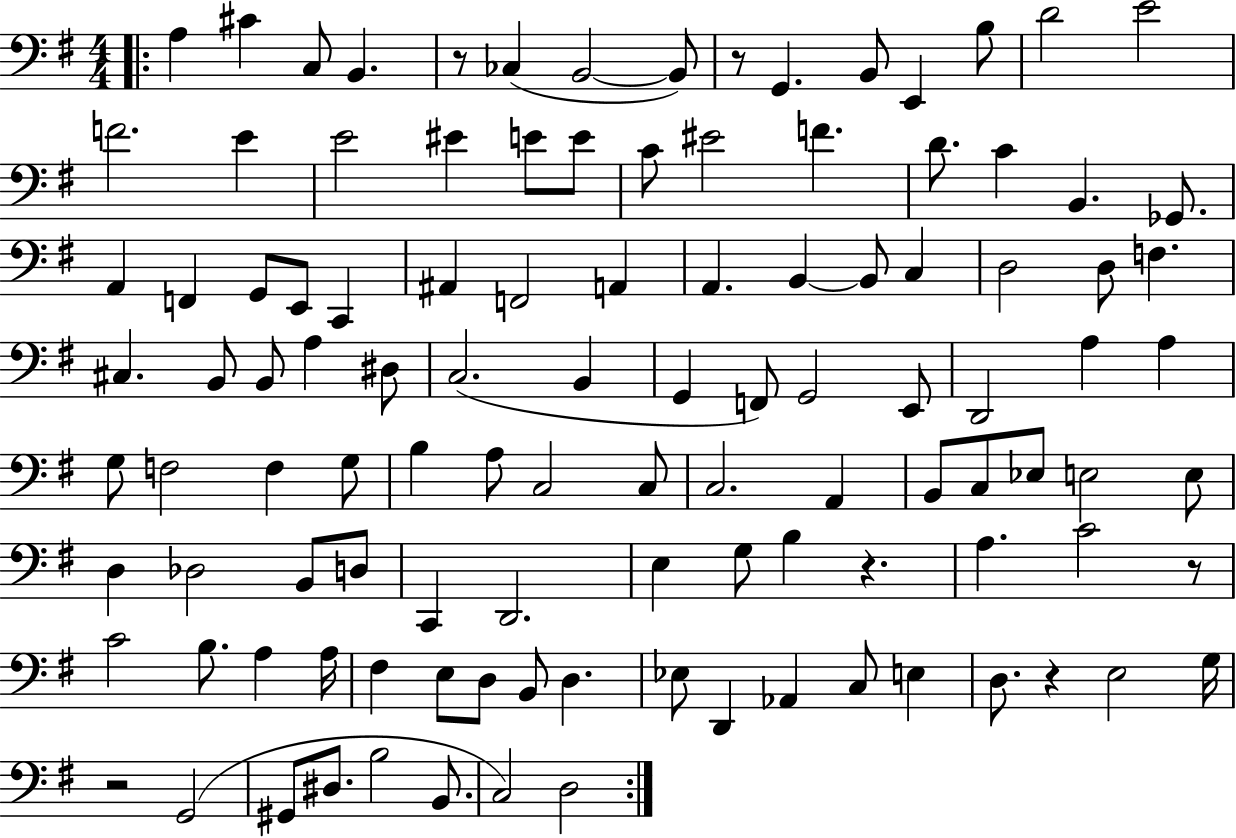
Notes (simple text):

A3/q C#4/q C3/e B2/q. R/e Cb3/q B2/h B2/e R/e G2/q. B2/e E2/q B3/e D4/h E4/h F4/h. E4/q E4/h E#4/q E4/e E4/e C4/e E#4/h F4/q. D4/e. C4/q B2/q. Gb2/e. A2/q F2/q G2/e E2/e C2/q A#2/q F2/h A2/q A2/q. B2/q B2/e C3/q D3/h D3/e F3/q. C#3/q. B2/e B2/e A3/q D#3/e C3/h. B2/q G2/q F2/e G2/h E2/e D2/h A3/q A3/q G3/e F3/h F3/q G3/e B3/q A3/e C3/h C3/e C3/h. A2/q B2/e C3/e Eb3/e E3/h E3/e D3/q Db3/h B2/e D3/e C2/q D2/h. E3/q G3/e B3/q R/q. A3/q. C4/h R/e C4/h B3/e. A3/q A3/s F#3/q E3/e D3/e B2/e D3/q. Eb3/e D2/q Ab2/q C3/e E3/q D3/e. R/q E3/h G3/s R/h G2/h G#2/e D#3/e. B3/h B2/e. C3/h D3/h